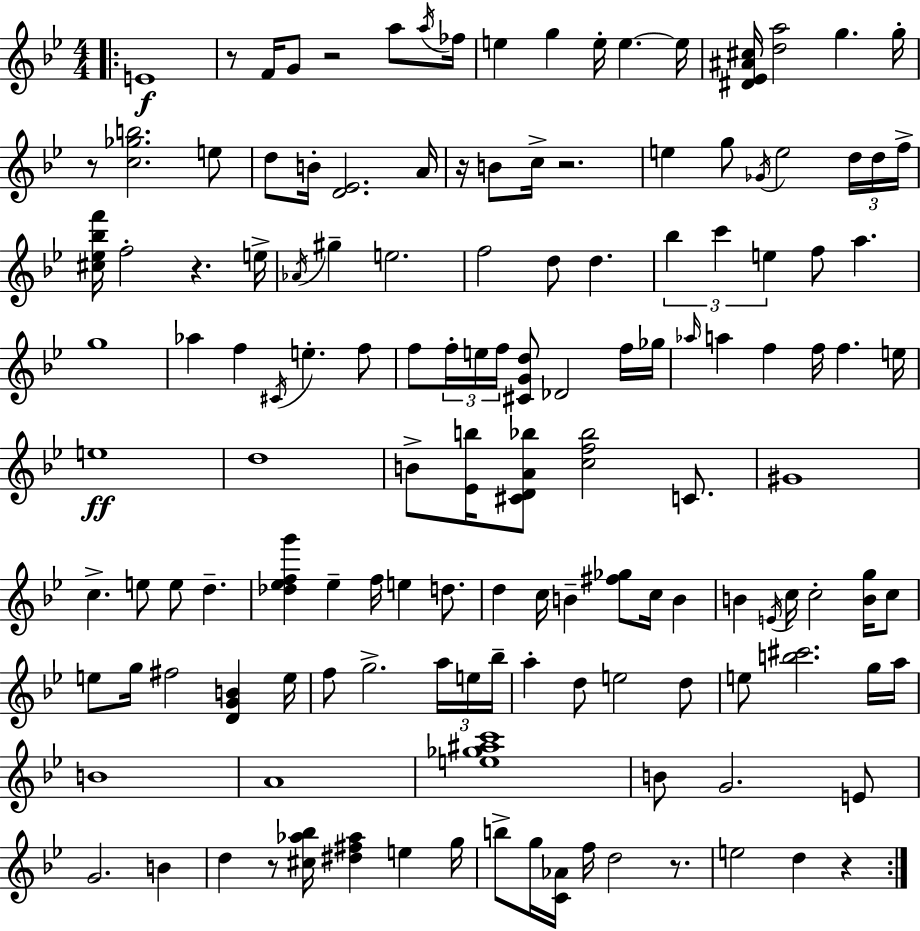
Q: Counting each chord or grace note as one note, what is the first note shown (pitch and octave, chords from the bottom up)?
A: E4